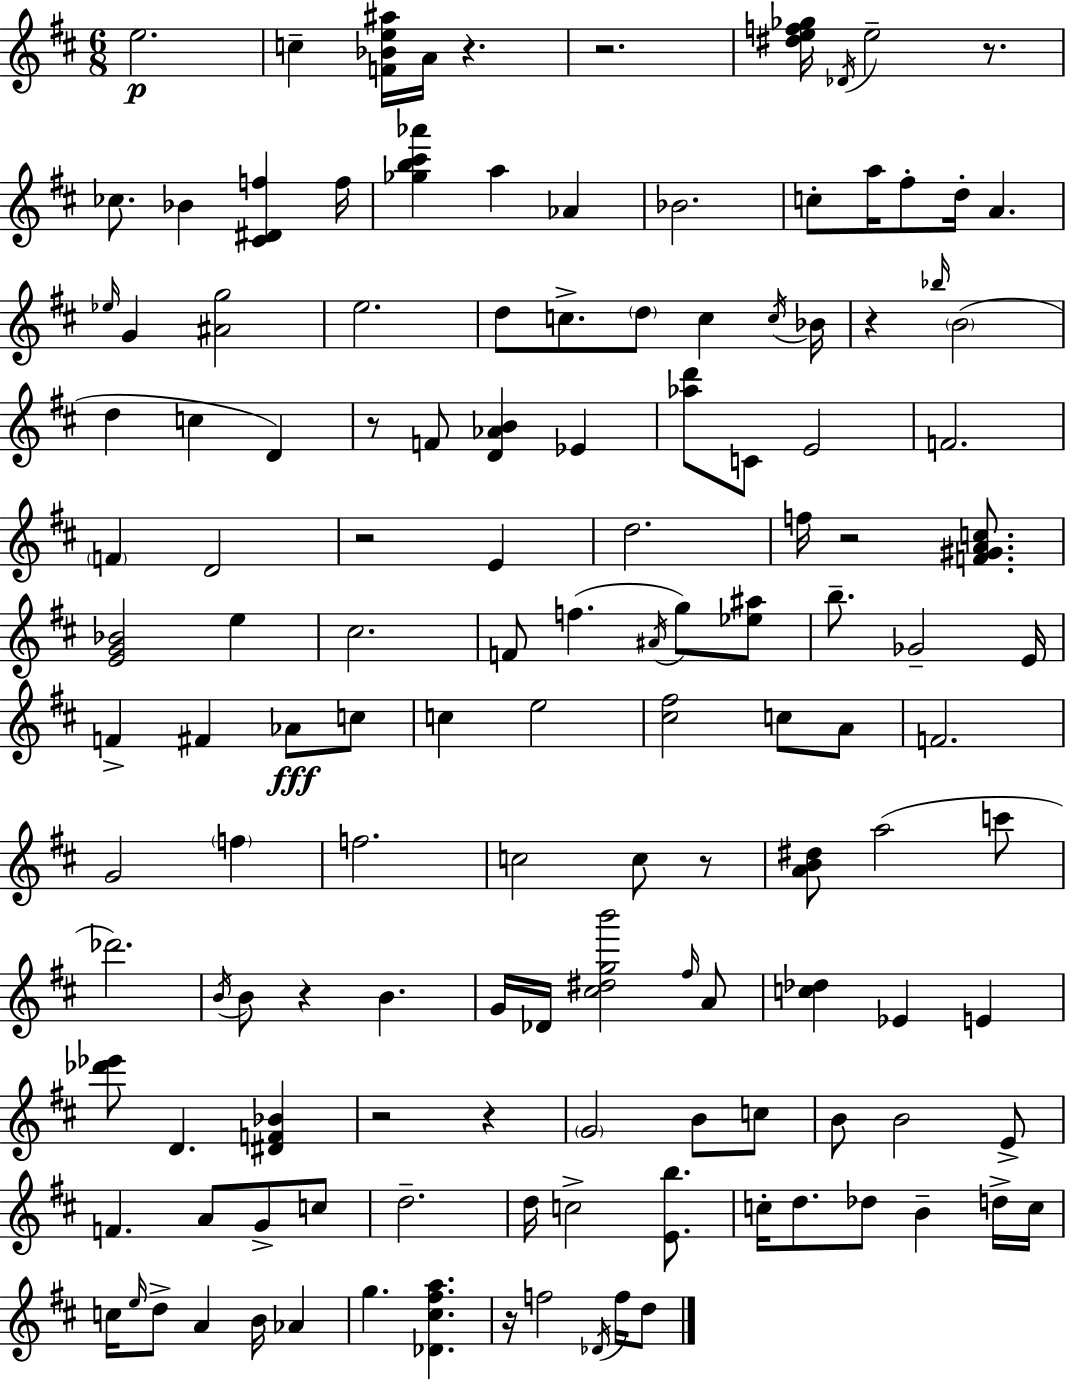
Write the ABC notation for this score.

X:1
T:
M:6/8
L:1/8
K:D
!p!e6 | !tenuto!=c2 [=F_Be^a]/2 =A/2 z3 | z6 | [^de=f_g]/2 {/_D/2} !tenuto!e4 z3/2 |
_c3/2 _B2 [^C^D=f]2 =f/2 | [_gbc'_a']2 =a2 _A2 | _B6 | .=c a/2 .f .d/2 A3 |
{_e/2} G2 [^Ag]4 | e6 | d !accent!=c3/2 d =c2 {/=c/2} _B/2 | z2 {_b/2} (=B4 |
d2 =c2 D2) | z =F [D_AB]2 _E2 | [_ad'] =C E4 | =F6 |
=F2 D4 | z4 E2 | d6 | =f/2 z4 [=F^GA=c]3/2 |
[EG_B]4 e2 | c6 | =F (=f3 {/^A/2} g) [_e^a] | !tenuto!b3/2 !tenuto!_G4 E/2 |
!accent!=F2 ^F2 !fff!_A =c | =c2 e4 | [cf]4 =c A | =F6 |
G4 =f2 | =f6 | =c4 =c z | [AB^d] (a4 =c' |
_d'6) | {/B/2} B z2 B3 | G/2 _D/2 [c^dgb']4 {f/2} A | [=c_d]2 _E2 =E2 |
[_d'_e'] =D3 [^D=F_B]2 | z4 z2 | G4 B =c | B B4 !accent!E |
=F3 A !accent!G =c | !tenuto!d6 | d/2 !accent!=c4 [Eb]3/2 | .=c/2 d3/2 _d !tenuto!B2 !accent!=d/2 =c/2 |
=c/2 {e/2} !accent!d A2 B/2 _A2 | g3 [_Dcfa]3 | z/2 =f4 {/_D/2} =f/2 =d |]